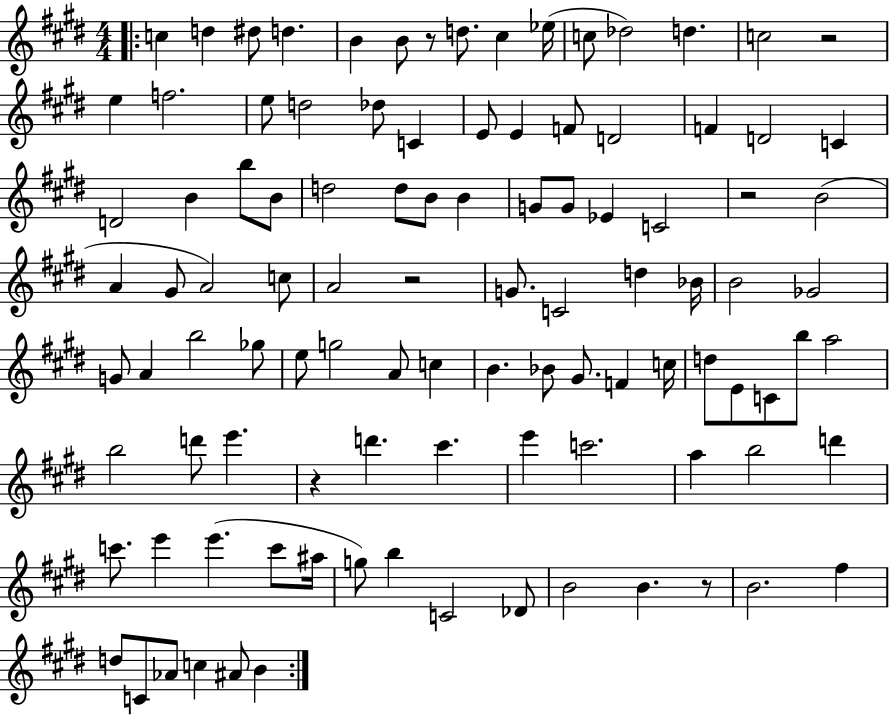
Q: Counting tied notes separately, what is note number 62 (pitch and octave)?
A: F4